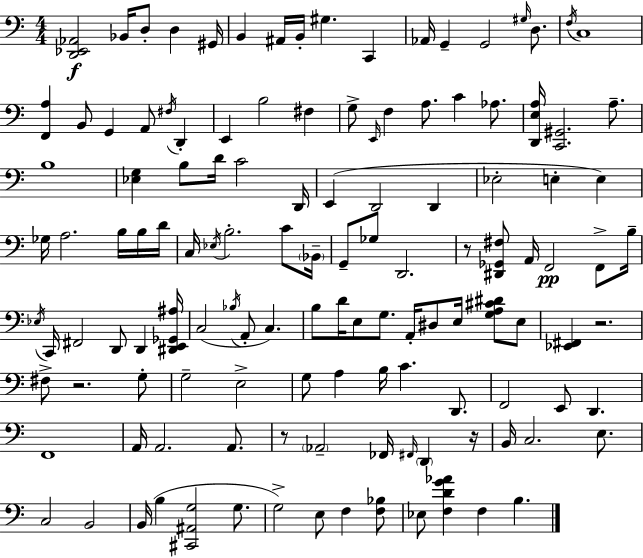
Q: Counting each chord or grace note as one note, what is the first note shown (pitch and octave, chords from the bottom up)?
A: [D2,Eb2,Ab2]